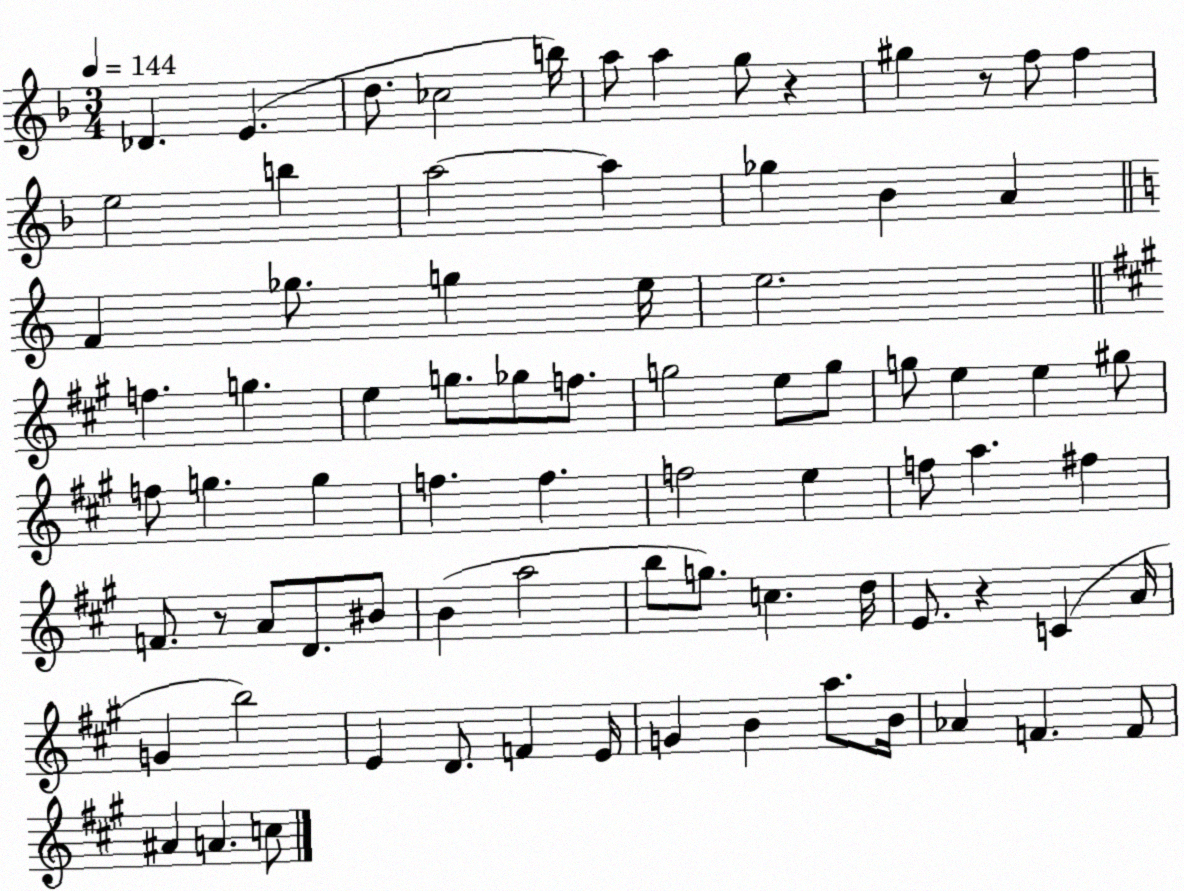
X:1
T:
M:3/4
L:1/8
Q:1/4=144
K:F
_D3 (E3 | d3/2 _c4 =b/2) | a a2 g z2 | ^g2 z f f2 |
e4 =b2 | a4- a2 | _g2 B2 A2 ||
K:Am
F2 _g3/2 =g2 e/2 | e6 ||
K:A
=f3 =g3 | e2 =g3/2 _g =f3/2 | =g4 e =g | =g e2 e2 ^g |
=f =g3 =g2 | =f3 =f3 | =f4 e2 | =f a3 ^f2 |
=F3/2 z A D3/2 ^B | (B2 a4 | b =g3/2) =c3 d/2 | E3/2 z2 (=C2 A/2 |
=G2 b4) | E2 D3/2 =F2 E/2 | =G2 B2 a3/2 B/2 | _A2 =F3 =F |
^A2 =A3 =c |]